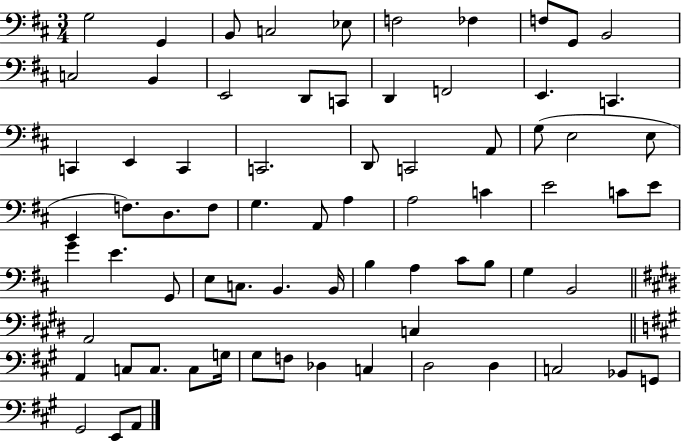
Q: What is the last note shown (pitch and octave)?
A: A2